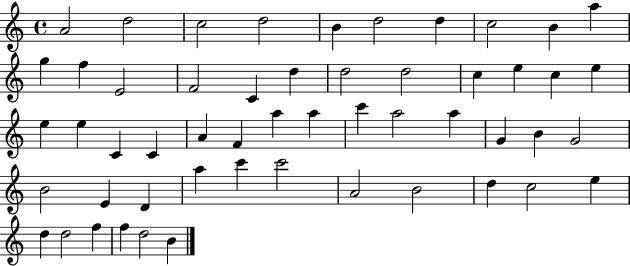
A4/h D5/h C5/h D5/h B4/q D5/h D5/q C5/h B4/q A5/q G5/q F5/q E4/h F4/h C4/q D5/q D5/h D5/h C5/q E5/q C5/q E5/q E5/q E5/q C4/q C4/q A4/q F4/q A5/q A5/q C6/q A5/h A5/q G4/q B4/q G4/h B4/h E4/q D4/q A5/q C6/q C6/h A4/h B4/h D5/q C5/h E5/q D5/q D5/h F5/q F5/q D5/h B4/q